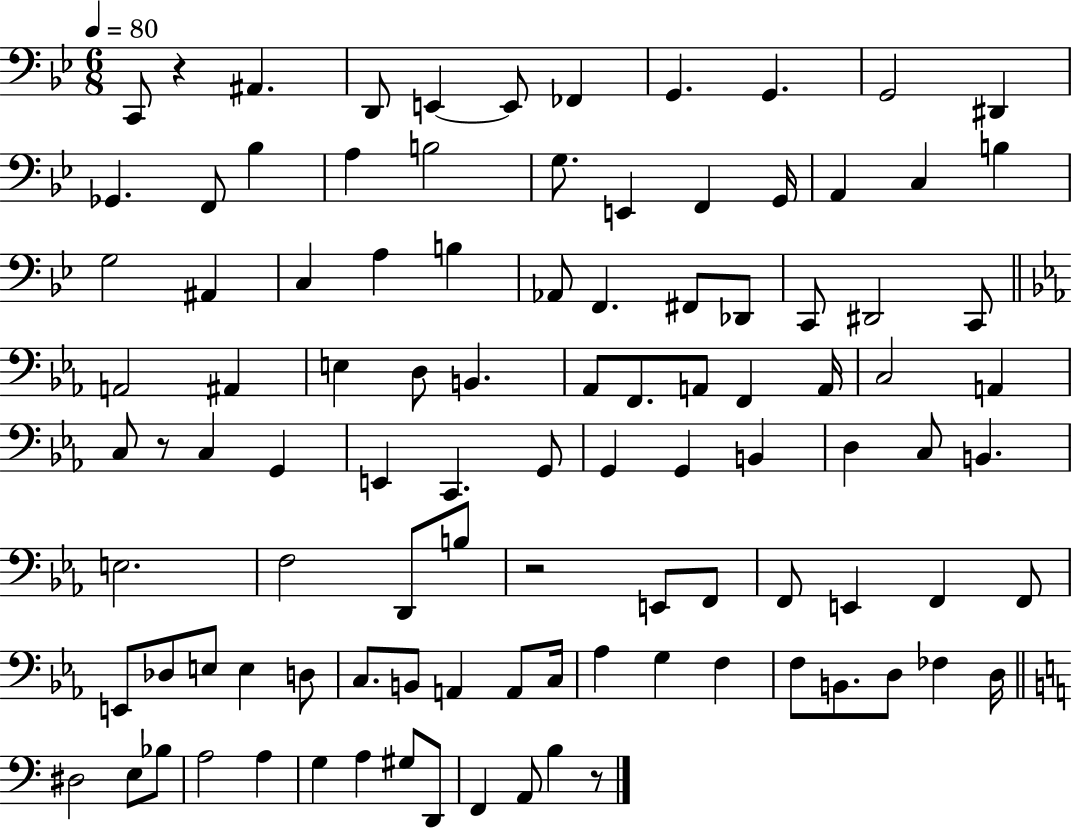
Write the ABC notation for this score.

X:1
T:
M:6/8
L:1/8
Q:1/4=80
K:Bb clef=bass
C,, z2 ^A,,3 | D,, =E,,2- =E,, _F,,2 | G,,3 G,,3 | G,,4 ^D,,2 |
_G,,3 F,, B,2 | A,2 =B,4 | G,3/2 =E,,2 F,,2 G,,/2 | A,,2 C,2 =B,2 |
G,4 ^A,,2 | C,2 A,2 =B,2 | _A,, F,,3 ^F,, _D,, | C,, ^D,,4 C,, ||
K:Eb clef=bass
=A,,4 ^A,,2 | =E,2 D, =B,,3 | A,, F,,3/2 =A,, F,,2 =A,,/2 | C,4 =A,,2 |
C, z C,2 G,,2 | =E,,2 C,,3 G,, | G,,2 G,,2 =B,,2 | D,2 C, =B,,3 |
=E,6 | F,4 D,, =B, | z4 =E,, F,, | F,, =E,,2 F,,2 F,, |
=E,, _D, =E, =E,2 =D, | C,3/2 =B,, =A,,2 =A,, C,/2 | A,2 G,2 F,2 | F, =B,,3/2 D, _F,2 D,/2 ||
K:C clef=bass
^D,4 E, _B, | A,4 A,2 | G,2 A,2 ^G, D,, | F,,2 A,, B,2 z |]